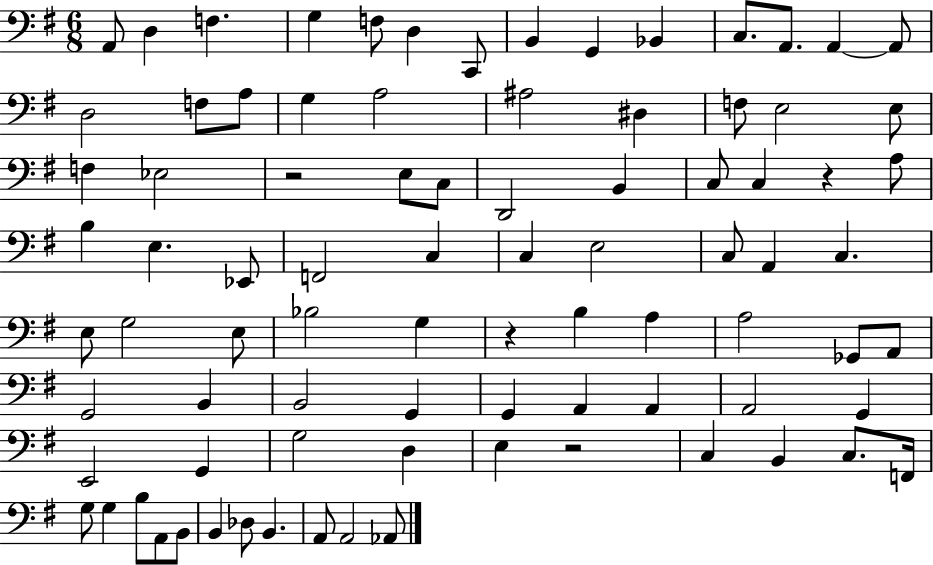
A2/e D3/q F3/q. G3/q F3/e D3/q C2/e B2/q G2/q Bb2/q C3/e. A2/e. A2/q A2/e D3/h F3/e A3/e G3/q A3/h A#3/h D#3/q F3/e E3/h E3/e F3/q Eb3/h R/h E3/e C3/e D2/h B2/q C3/e C3/q R/q A3/e B3/q E3/q. Eb2/e F2/h C3/q C3/q E3/h C3/e A2/q C3/q. E3/e G3/h E3/e Bb3/h G3/q R/q B3/q A3/q A3/h Gb2/e A2/e G2/h B2/q B2/h G2/q G2/q A2/q A2/q A2/h G2/q E2/h G2/q G3/h D3/q E3/q R/h C3/q B2/q C3/e. F2/s G3/e G3/q B3/e A2/e B2/e B2/q Db3/e B2/q. A2/e A2/h Ab2/e